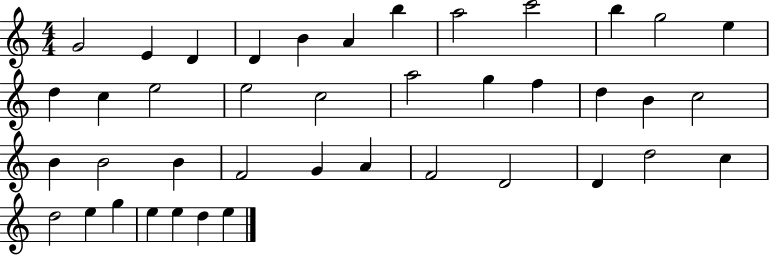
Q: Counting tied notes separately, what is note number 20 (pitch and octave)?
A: F5